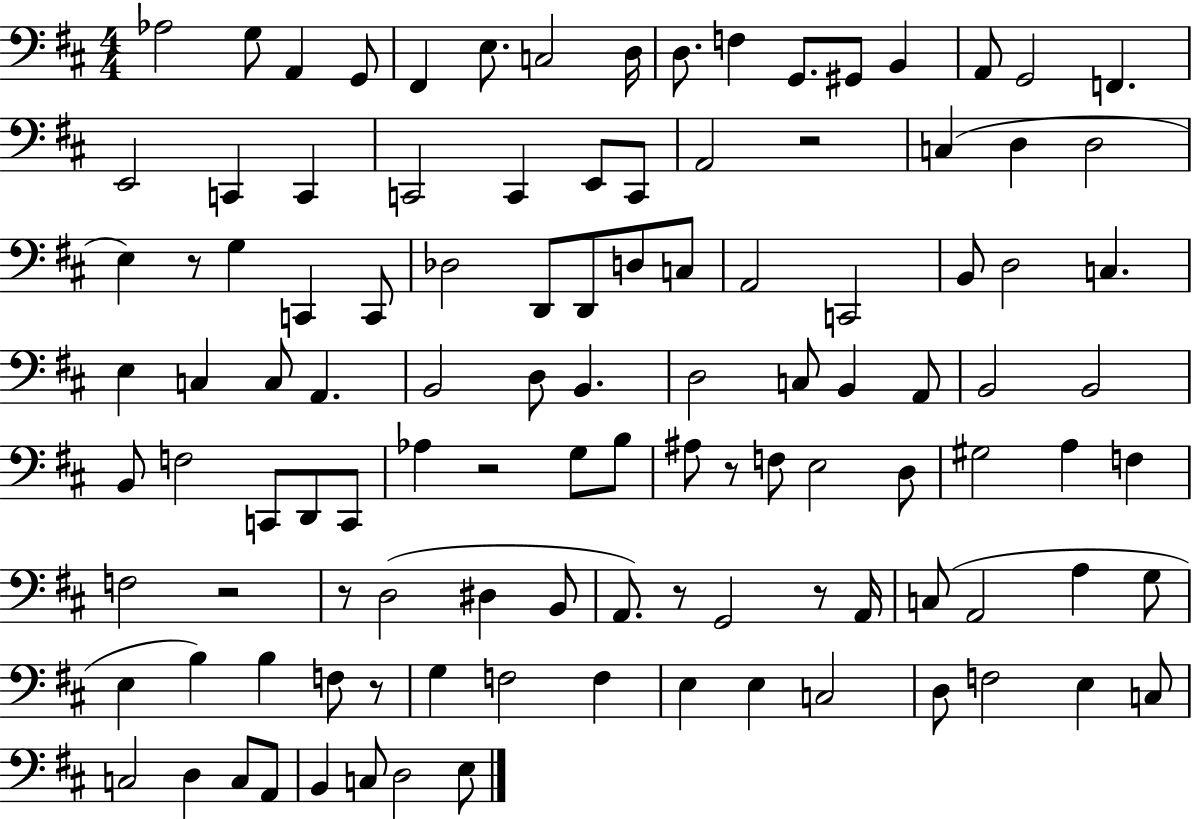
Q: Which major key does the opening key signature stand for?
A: D major